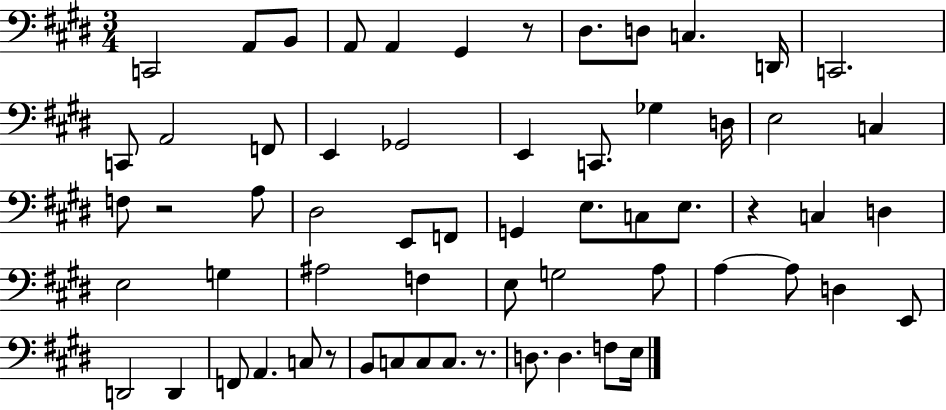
C2/h A2/e B2/e A2/e A2/q G#2/q R/e D#3/e. D3/e C3/q. D2/s C2/h. C2/e A2/h F2/e E2/q Gb2/h E2/q C2/e. Gb3/q D3/s E3/h C3/q F3/e R/h A3/e D#3/h E2/e F2/e G2/q E3/e. C3/e E3/e. R/q C3/q D3/q E3/h G3/q A#3/h F3/q E3/e G3/h A3/e A3/q A3/e D3/q E2/e D2/h D2/q F2/e A2/q. C3/e R/e B2/e C3/e C3/e C3/e. R/e. D3/e. D3/q. F3/e E3/s